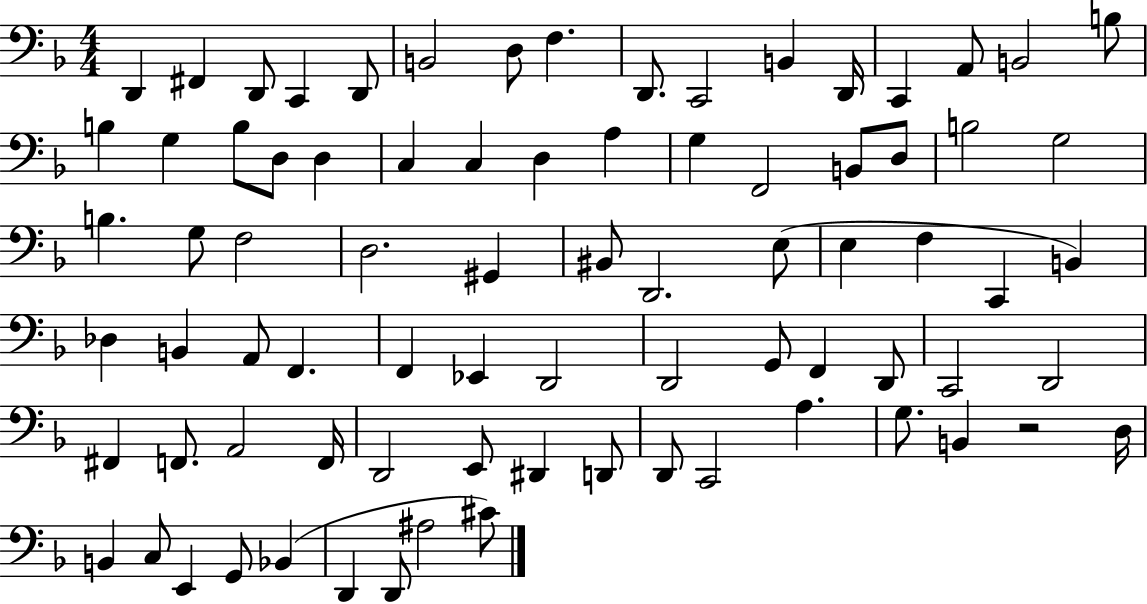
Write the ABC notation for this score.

X:1
T:
M:4/4
L:1/8
K:F clef=bass
D,,2 ^F,,2 D,, C,,2 D,, | =B,,4 D, F,3 | D,,3/2 C,,4 =B,,2 D,,/2 | C,,2 A,, =B,,4 =B, |
=B,2 G,2 =B, D, D,2 | C,2 C,2 D,2 A,2 | G,2 F,,4 =B,, D, | =B,4 G,4 |
=B,3 G, F,4 | D,6 ^G,,2 | ^B,, D,,6 (E, | E,2 F,2 C,,2 =B,,2) |
_D,2 =B,,2 A,, F,,3 | F,,2 _E,,2 D,,4 | D,,4 G,, F,,2 D,, | C,,4 D,,4 |
^F,,2 =F,,3/2 A,,4 =F,,/2 | D,,4 E,, ^D,,2 =D,, | D,, C,,4 A,3 | G,3/2 =B,,2 z4 D,/2 |
=B,,2 C, E,,2 G,, (_B,,2 | D,,2 D,, ^A,4 ^C) |]